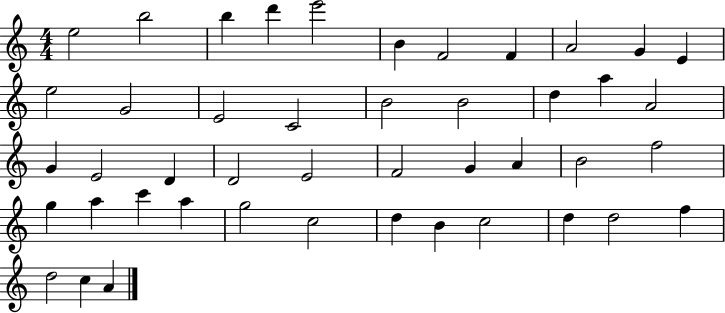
X:1
T:
M:4/4
L:1/8
K:C
e4 b4 | b2 d'2 e'4 | B2 F4 F2 | A4 G2 E2 |
e4 G4 | E4 C4 | B4 B4 | d2 a2 A4 |
G2 E4 D2 | D4 E4 | F4 G2 A2 | B4 f4 |
g2 a2 c'2 a2 | g4 c4 | d2 B2 c4 | d2 d4 f2 |
d4 c2 A2 |]